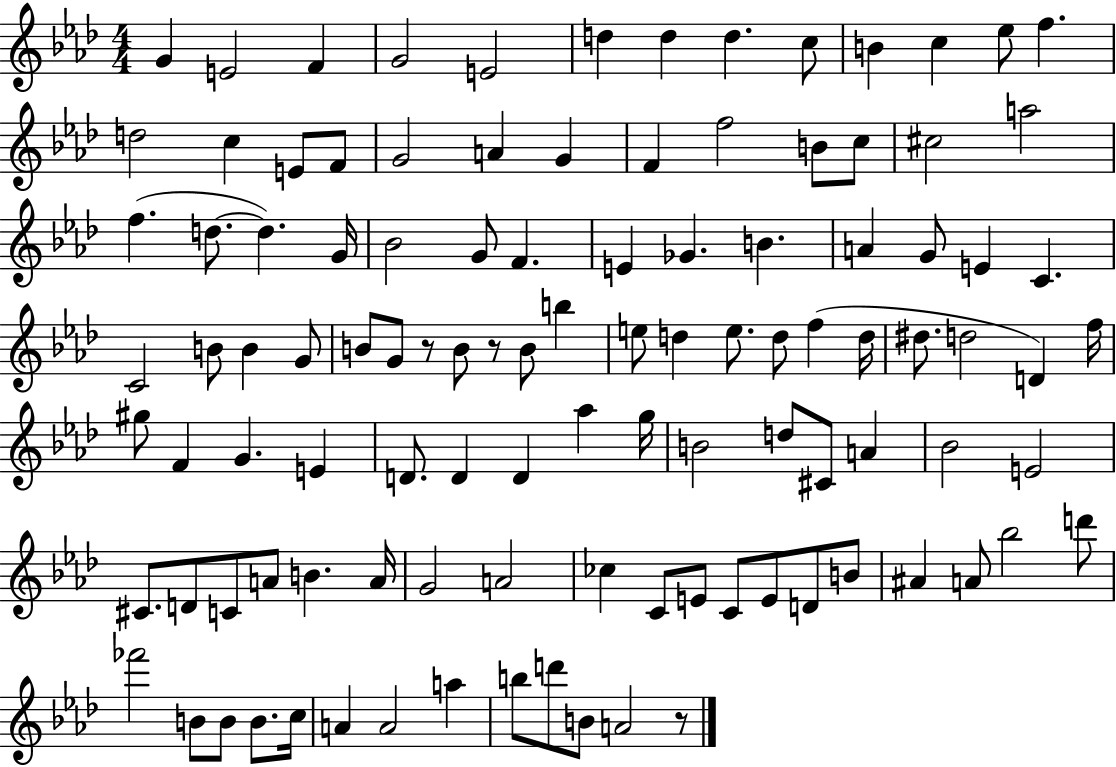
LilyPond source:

{
  \clef treble
  \numericTimeSignature
  \time 4/4
  \key aes \major
  g'4 e'2 f'4 | g'2 e'2 | d''4 d''4 d''4. c''8 | b'4 c''4 ees''8 f''4. | \break d''2 c''4 e'8 f'8 | g'2 a'4 g'4 | f'4 f''2 b'8 c''8 | cis''2 a''2 | \break f''4.( d''8.~ d''4.) g'16 | bes'2 g'8 f'4. | e'4 ges'4. b'4. | a'4 g'8 e'4 c'4. | \break c'2 b'8 b'4 g'8 | b'8 g'8 r8 b'8 r8 b'8 b''4 | e''8 d''4 e''8. d''8 f''4( d''16 | dis''8. d''2 d'4) f''16 | \break gis''8 f'4 g'4. e'4 | d'8. d'4 d'4 aes''4 g''16 | b'2 d''8 cis'8 a'4 | bes'2 e'2 | \break cis'8. d'8 c'8 a'8 b'4. a'16 | g'2 a'2 | ces''4 c'8 e'8 c'8 e'8 d'8 b'8 | ais'4 a'8 bes''2 d'''8 | \break fes'''2 b'8 b'8 b'8. c''16 | a'4 a'2 a''4 | b''8 d'''8 b'8 a'2 r8 | \bar "|."
}